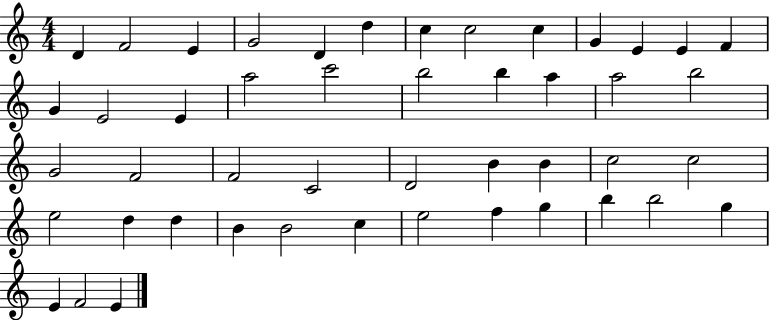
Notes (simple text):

D4/q F4/h E4/q G4/h D4/q D5/q C5/q C5/h C5/q G4/q E4/q E4/q F4/q G4/q E4/h E4/q A5/h C6/h B5/h B5/q A5/q A5/h B5/h G4/h F4/h F4/h C4/h D4/h B4/q B4/q C5/h C5/h E5/h D5/q D5/q B4/q B4/h C5/q E5/h F5/q G5/q B5/q B5/h G5/q E4/q F4/h E4/q